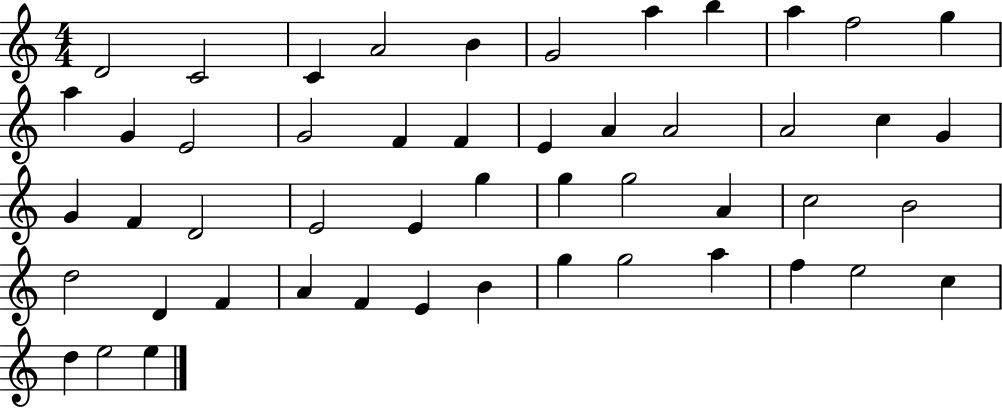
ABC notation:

X:1
T:
M:4/4
L:1/8
K:C
D4 C4 | C2 A4 B2 | G4 a2 b2 | a2 f4 g2 |
a2 G2 E4 | G4 F2 F2 | E2 A2 A4 | A4 c2 G2 |
G2 F2 D4 | E4 E2 g2 | g2 g4 A2 | c4 B4 |
d4 D2 F2 | A2 F2 E2 B2 | g2 g4 a2 | f2 e4 c2 |
d2 e4 e2 |]